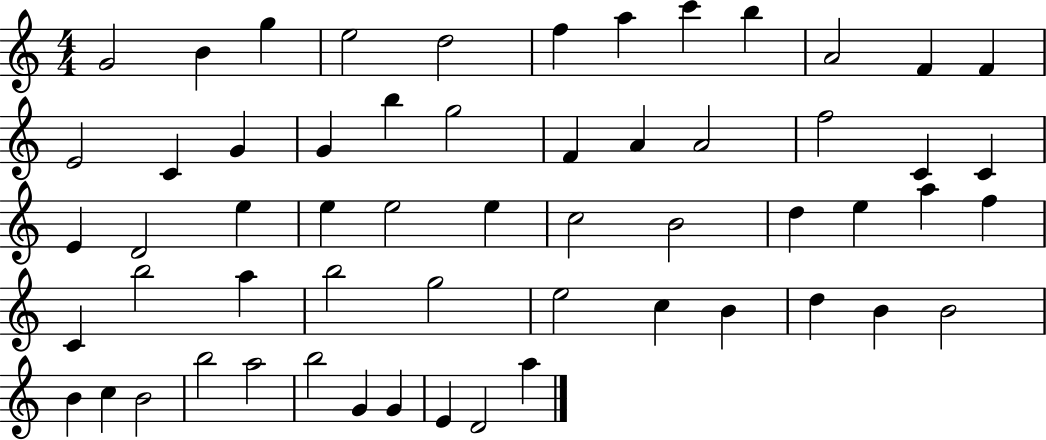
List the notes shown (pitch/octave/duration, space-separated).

G4/h B4/q G5/q E5/h D5/h F5/q A5/q C6/q B5/q A4/h F4/q F4/q E4/h C4/q G4/q G4/q B5/q G5/h F4/q A4/q A4/h F5/h C4/q C4/q E4/q D4/h E5/q E5/q E5/h E5/q C5/h B4/h D5/q E5/q A5/q F5/q C4/q B5/h A5/q B5/h G5/h E5/h C5/q B4/q D5/q B4/q B4/h B4/q C5/q B4/h B5/h A5/h B5/h G4/q G4/q E4/q D4/h A5/q